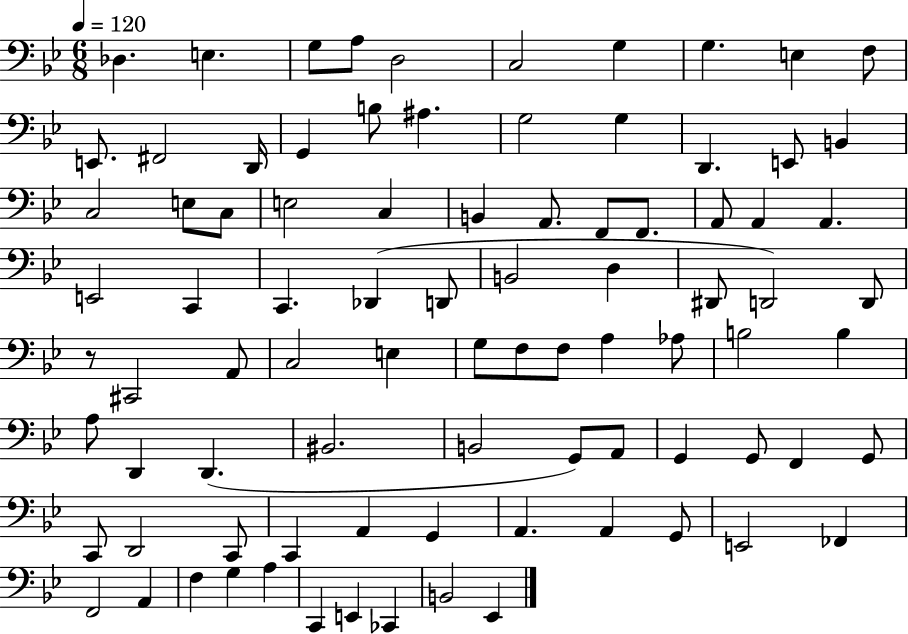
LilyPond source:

{
  \clef bass
  \numericTimeSignature
  \time 6/8
  \key bes \major
  \tempo 4 = 120
  des4. e4. | g8 a8 d2 | c2 g4 | g4. e4 f8 | \break e,8. fis,2 d,16 | g,4 b8 ais4. | g2 g4 | d,4. e,8 b,4 | \break c2 e8 c8 | e2 c4 | b,4 a,8. f,8 f,8. | a,8 a,4 a,4. | \break e,2 c,4 | c,4. des,4( d,8 | b,2 d4 | dis,8 d,2) d,8 | \break r8 cis,2 a,8 | c2 e4 | g8 f8 f8 a4 aes8 | b2 b4 | \break a8 d,4 d,4.( | bis,2. | b,2 g,8) a,8 | g,4 g,8 f,4 g,8 | \break c,8 d,2 c,8 | c,4 a,4 g,4 | a,4. a,4 g,8 | e,2 fes,4 | \break f,2 a,4 | f4 g4 a4 | c,4 e,4 ces,4 | b,2 ees,4 | \break \bar "|."
}